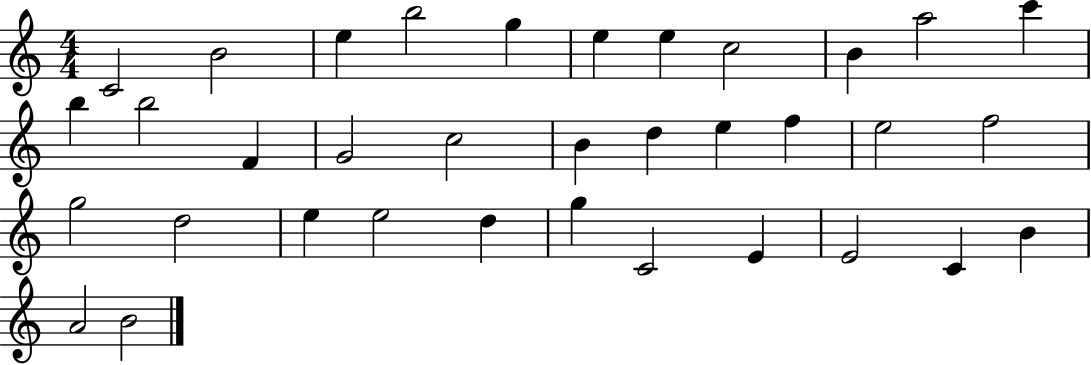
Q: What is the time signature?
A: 4/4